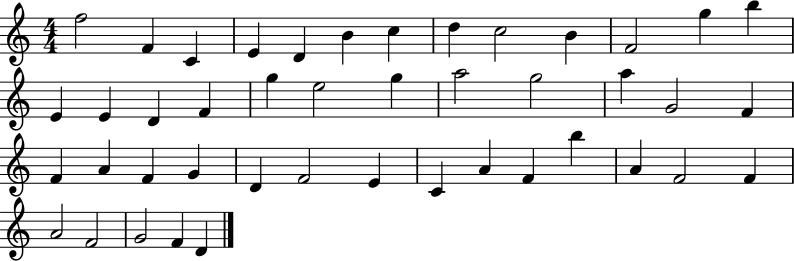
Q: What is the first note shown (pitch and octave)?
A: F5